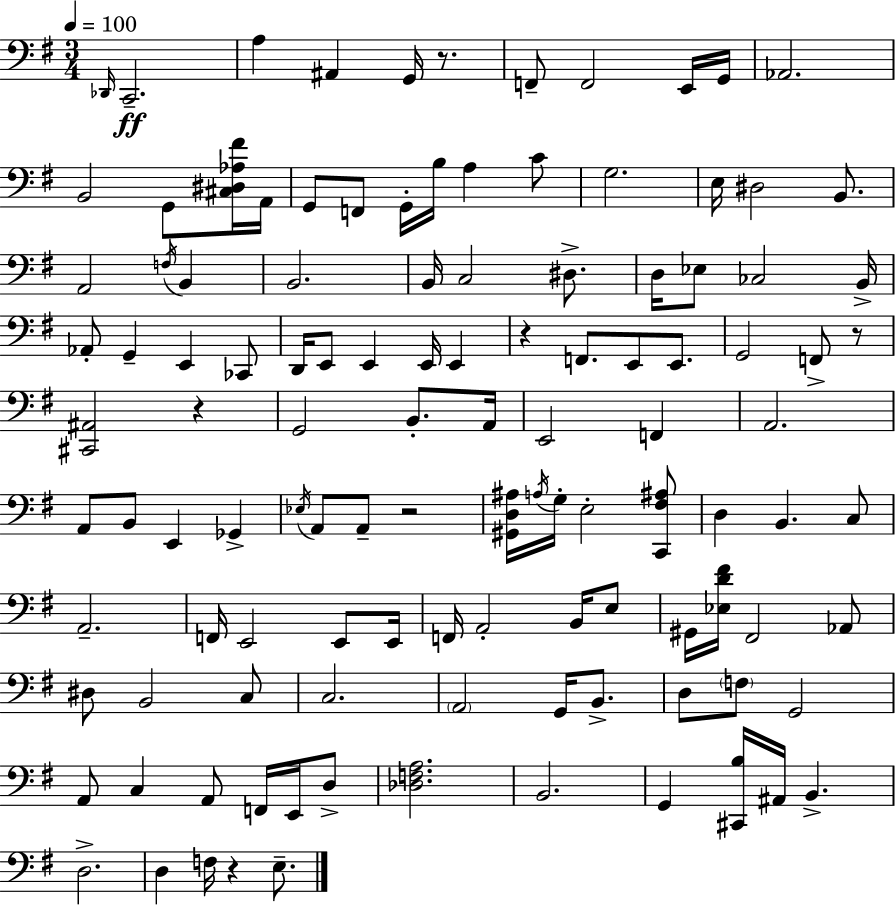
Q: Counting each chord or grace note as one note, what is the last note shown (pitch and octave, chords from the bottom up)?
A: E3